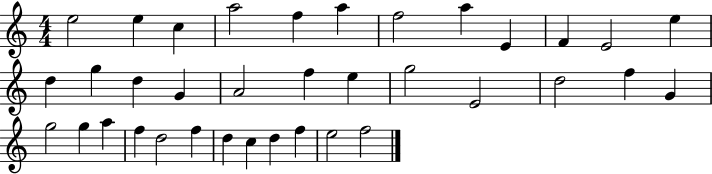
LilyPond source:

{
  \clef treble
  \numericTimeSignature
  \time 4/4
  \key c \major
  e''2 e''4 c''4 | a''2 f''4 a''4 | f''2 a''4 e'4 | f'4 e'2 e''4 | \break d''4 g''4 d''4 g'4 | a'2 f''4 e''4 | g''2 e'2 | d''2 f''4 g'4 | \break g''2 g''4 a''4 | f''4 d''2 f''4 | d''4 c''4 d''4 f''4 | e''2 f''2 | \break \bar "|."
}